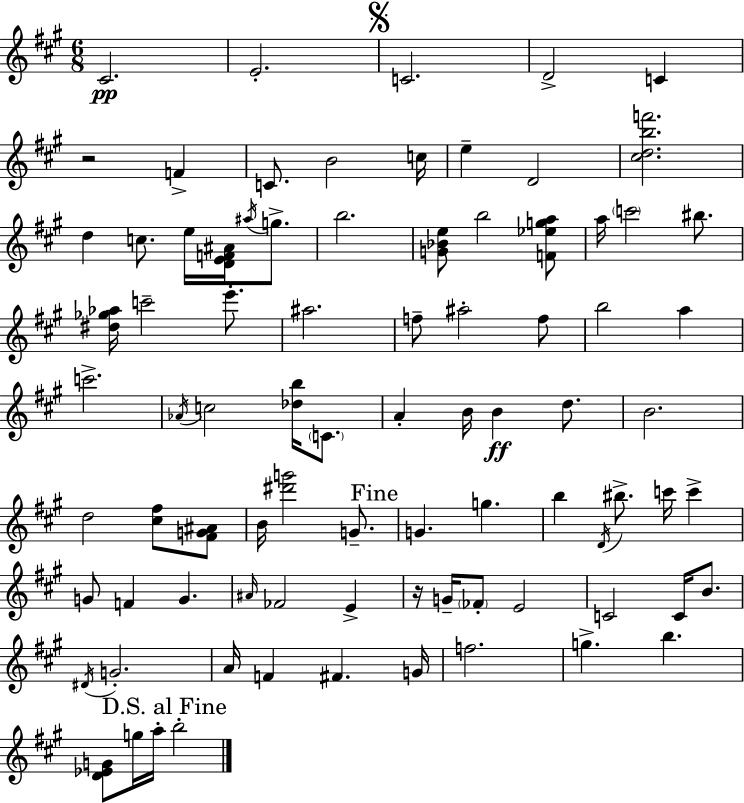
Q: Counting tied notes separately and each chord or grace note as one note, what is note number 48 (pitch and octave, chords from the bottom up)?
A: B4